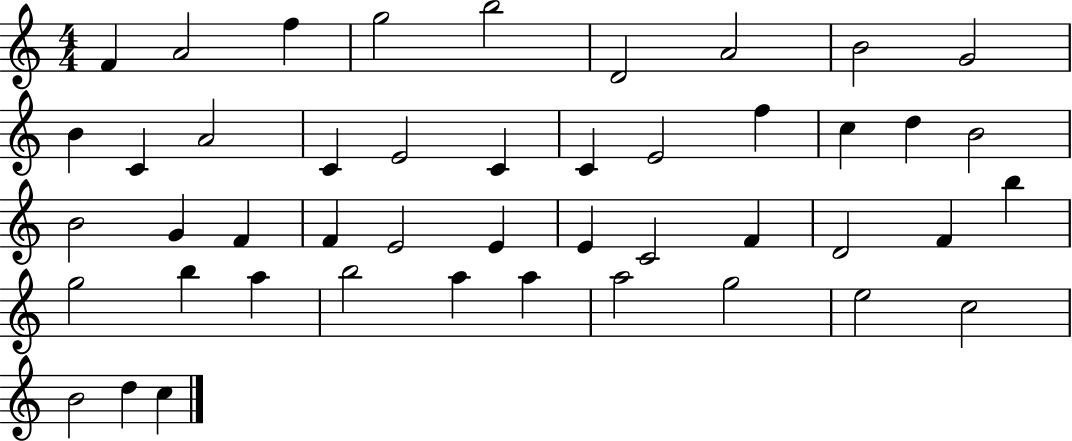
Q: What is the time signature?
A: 4/4